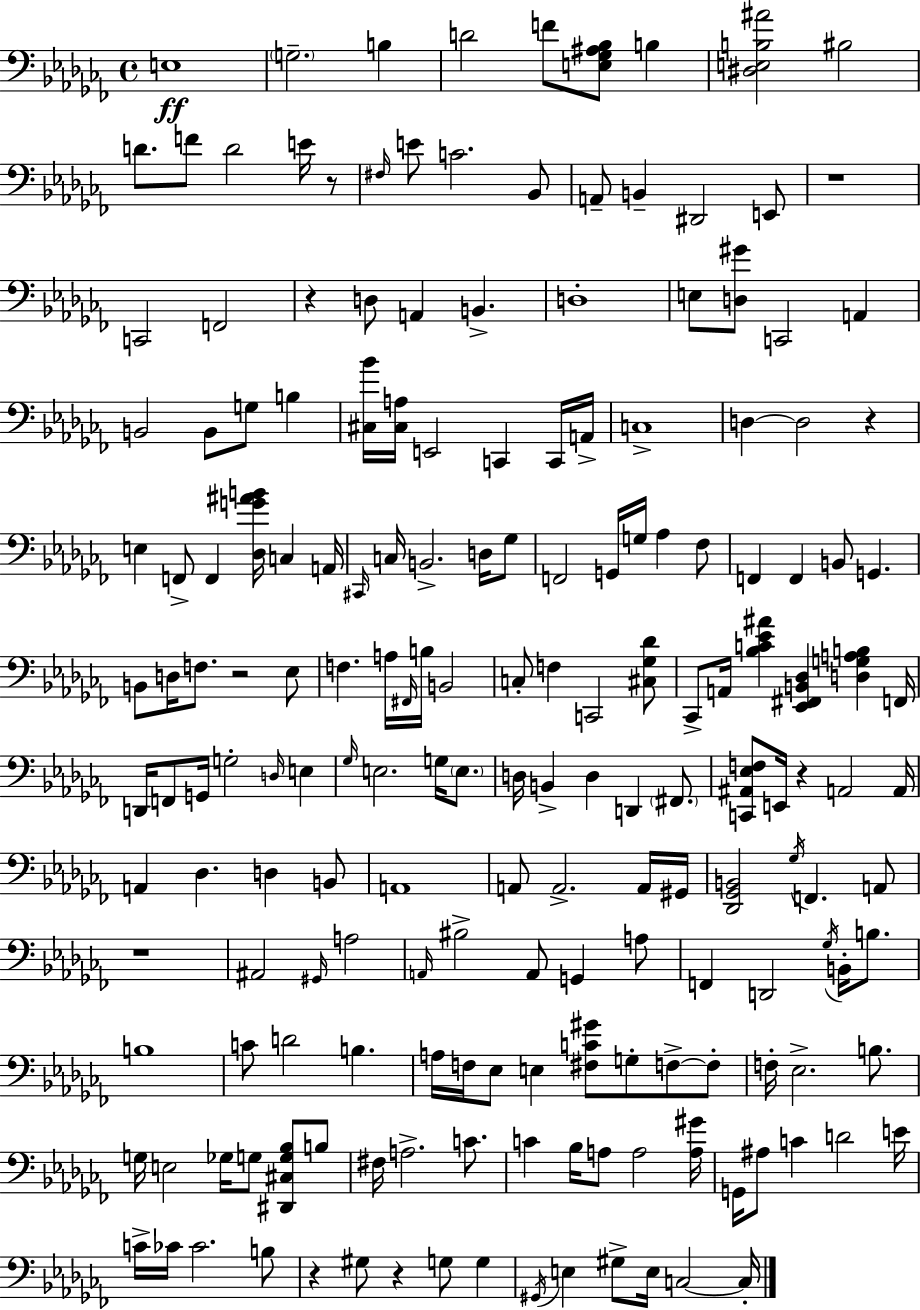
E3/w G3/h. B3/q D4/h F4/e [E3,Gb3,A#3,Bb3]/e B3/q [D#3,E3,B3,A#4]/h B#3/h D4/e. F4/e D4/h E4/s R/e {F#3/s} E4/e C4/h. Bb2/e A2/e B2/q D#2/h E2/e R/w C2/h F2/h R/q D3/e A2/q B2/q. D3/w E3/e [D3,G#4]/e C2/h A2/q B2/h B2/e G3/e B3/q [C#3,Bb4]/s [C#3,A3]/s E2/h C2/q C2/s A2/s C3/w D3/q D3/h R/q E3/q F2/e F2/q [Db3,G4,A#4,B4]/s C3/q A2/s {C#2/s} C3/s B2/h. D3/s Gb3/e F2/h G2/s G3/s Ab3/q Fb3/e F2/q F2/q B2/e G2/q. B2/e D3/s F3/e. R/h Eb3/e F3/q. A3/s {F#2/s} B3/s B2/h C3/e F3/q C2/h [C#3,Gb3,Db4]/e Cb2/e A2/s [Bb3,C4,Eb4,A#4]/q [Eb2,F#2,B2,Db3]/q [D3,G3,A3,B3]/q F2/s D2/s F2/e G2/s G3/h {D3/s} E3/q {Gb3/s} E3/h. G3/s E3/e. D3/s B2/q D3/q D2/q F#2/e. [C2,A#2,Eb3,F3]/e E2/s R/q A2/h A2/s A2/q Db3/q. D3/q B2/e A2/w A2/e A2/h. A2/s G#2/s [Db2,Gb2,B2]/h {Gb3/s} F2/q. A2/e R/w A#2/h {G#2/s} A3/h {A2/s} B#3/h A2/e G2/q A3/e F2/q D2/h {Gb3/s} B2/s B3/e. B3/w C4/e D4/h B3/q. A3/s F3/s Eb3/e E3/q [F#3,C4,G#4]/e G3/e F3/e F3/e F3/s Eb3/h. B3/e. G3/s E3/h Gb3/s G3/e [D#2,C#3,G3,Bb3]/e B3/e F#3/s A3/h. C4/e. C4/q Bb3/s A3/e A3/h [A3,G#4]/s G2/s A#3/e C4/q D4/h E4/s C4/s Cb4/s Cb4/h. B3/e R/q G#3/e R/q G3/e G3/q {G#2/s} E3/q G#3/e E3/s C3/h C3/s